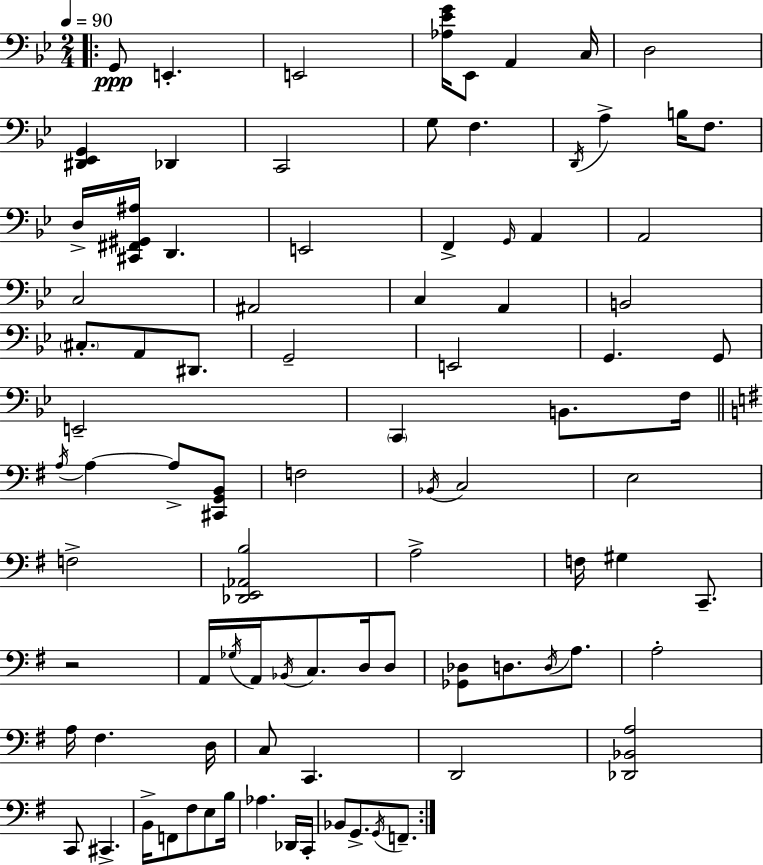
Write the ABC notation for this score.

X:1
T:
M:2/4
L:1/8
Q:1/4=90
K:Gm clef=bass
|: !ppp!G,, .=E,,3 | =E,,4 | [_A,EG]/2 E,, =A,,2 C,/2 | D,4 |
[^D,,E,,G,,]2 _D,,2 | C,,4 | G, F,3 | {/D,,/2} !accent!A,2 =B,/2 F,3/2 |
!accent!D,/2 [^C,,^F,,^G,,^A,]/2 D,,3 | =E,,4 | !accent!F,,2 {G,,/2} A,,2 | A,,4 |
C,4 | ^A,,4 | C,2 A,,2 | =B,,4 |
.^C,3/2 A,, ^D,,3/2 | !tenuto!G,,4 | =E,,4 | G,,3 G,, |
!tenuto!=E,,4 | C,,2 =B,,3/2 F,/2 ||
K:G clef=bass
{/A,/2} A,2- !accent!A, [^C,,G,,B,,] | =F,4 | {/_B,,/2} C,4 | E,4 |
!accent!=F,4 | [_D,,E,,_A,,B,]4 | !accent!A,4 | =F,/2 ^G,2 !tenuto!C,,3/2 |
z4 | A,,/2 {/_G,/2} A,,/2 {/_B,,/2} C,3/2 D,/2 D, | [_G,,_D,] =D,3/2 {/=D,/2} A,3/2 | .A,4 |
A,/2 F,3 D,/2 | C, C,,3 | D,,4 | [_D,,_B,,A,]4 |
C,, !accent!^C,,3 | !accent!B,,/2 =F,, ^F, E, B,/2 | _A,3 _D,,/2 .C,,/2 | _B,, !accent!G,,3/2 {/G,,/2} !tenuto!=F,,3/2 :|